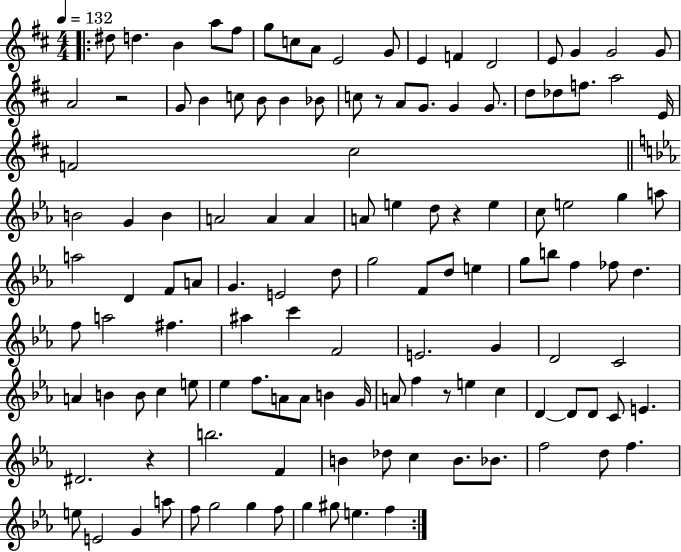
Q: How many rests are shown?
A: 5